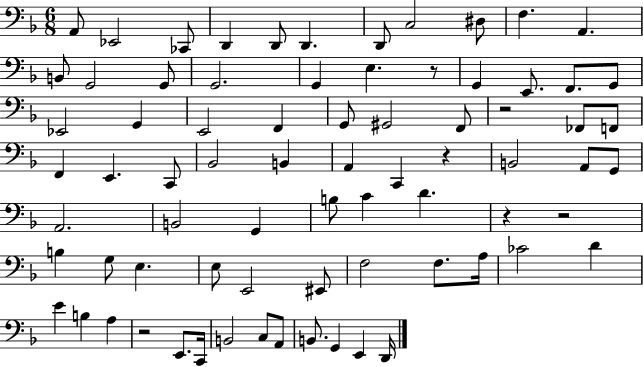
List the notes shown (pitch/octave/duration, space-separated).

A2/e Eb2/h Cb2/e D2/q D2/e D2/q. D2/e C3/h D#3/e F3/q. A2/q. B2/e G2/h G2/e G2/h. G2/q E3/q. R/e G2/q E2/e. F2/e. G2/e Eb2/h G2/q E2/h F2/q G2/e G#2/h F2/e R/h Fb2/e F2/e F2/q E2/q. C2/e Bb2/h B2/q A2/q C2/q R/q B2/h A2/e G2/e A2/h. B2/h G2/q B3/e C4/q D4/q. R/q R/h B3/q G3/e E3/q. E3/e E2/h E#2/e F3/h F3/e. A3/s Cb4/h D4/q E4/q B3/q A3/q R/h E2/e. C2/s B2/h C3/e A2/e B2/e. G2/q E2/q D2/s